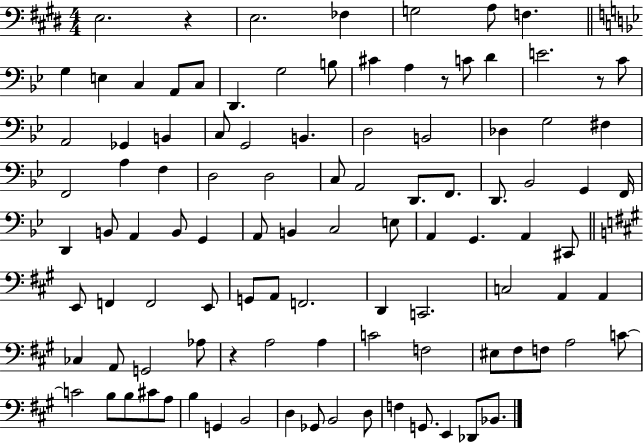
E3/h. R/q E3/h. Fb3/q G3/h A3/e F3/q. G3/q E3/q C3/q A2/e C3/e D2/q. G3/h B3/e C#4/q A3/q R/e C4/e D4/q E4/h. R/e C4/e A2/h Gb2/q B2/q C3/e G2/h B2/q. D3/h B2/h Db3/q G3/h F#3/q F2/h A3/q F3/q D3/h D3/h C3/e A2/h D2/e. F2/e. D2/e. Bb2/h G2/q F2/s D2/q B2/e A2/q B2/e G2/q A2/e B2/q C3/h E3/e A2/q G2/q. A2/q C#2/e E2/e F2/q F2/h E2/e G2/e A2/e F2/h. D2/q C2/h. C3/h A2/q A2/q Cb3/q A2/e G2/h Ab3/e R/q A3/h A3/q C4/h F3/h E#3/e F#3/e F3/e A3/h C4/e C4/h B3/e B3/e C#4/e A3/e B3/q G2/q B2/h D3/q Gb2/e B2/h D3/e F3/q G2/e. E2/q Db2/e Bb2/e.